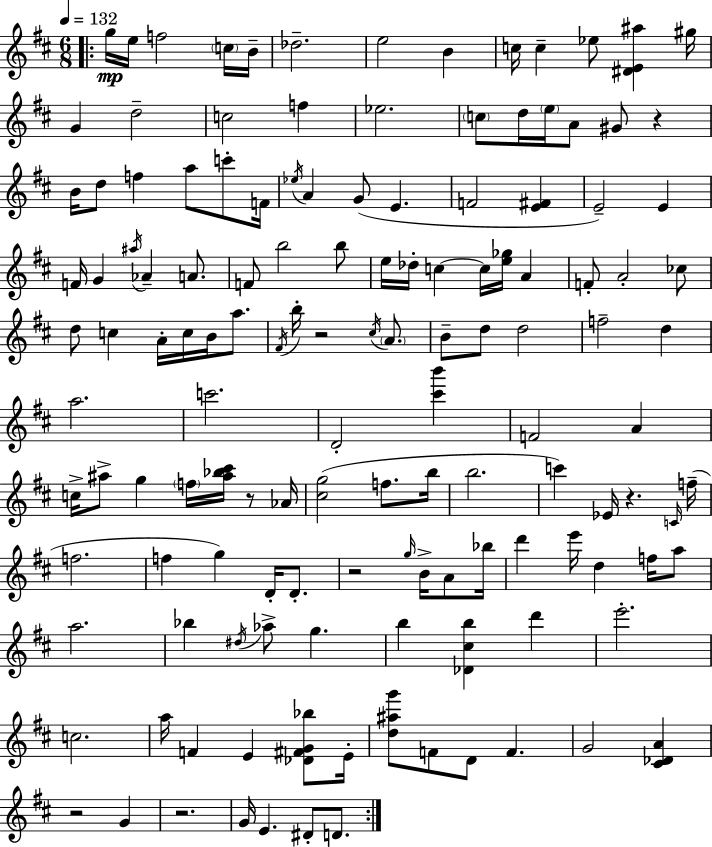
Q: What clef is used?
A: treble